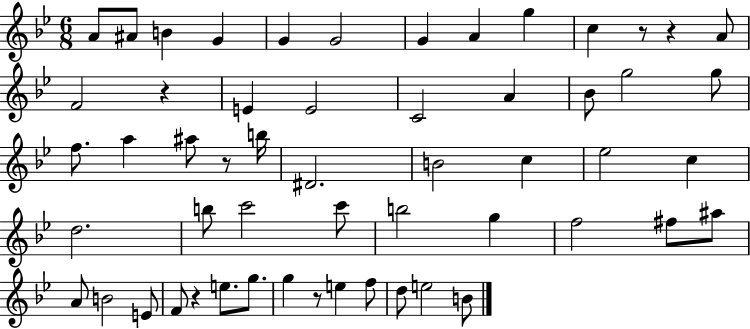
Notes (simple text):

A4/e A#4/e B4/q G4/q G4/q G4/h G4/q A4/q G5/q C5/q R/e R/q A4/e F4/h R/q E4/q E4/h C4/h A4/q Bb4/e G5/h G5/e F5/e. A5/q A#5/e R/e B5/s D#4/h. B4/h C5/q Eb5/h C5/q D5/h. B5/e C6/h C6/e B5/h G5/q F5/h F#5/e A#5/e A4/e B4/h E4/e F4/e R/q E5/e. G5/e. G5/q R/e E5/q F5/e D5/e E5/h B4/e